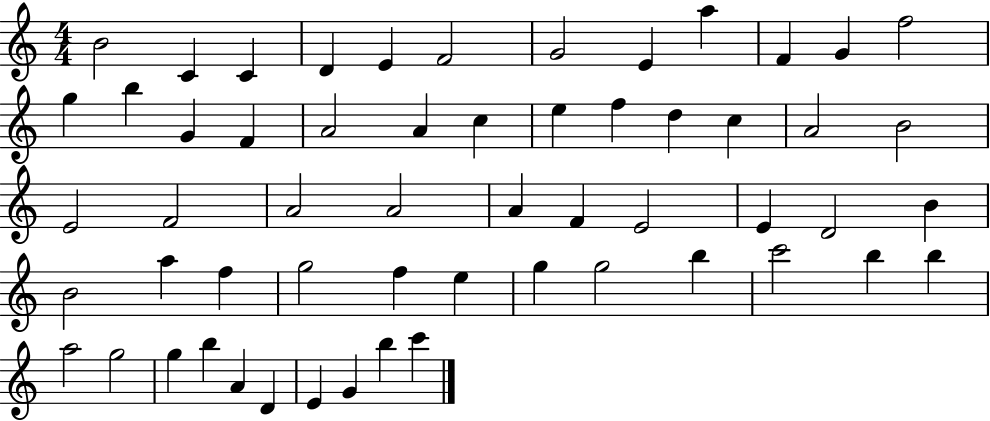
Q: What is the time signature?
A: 4/4